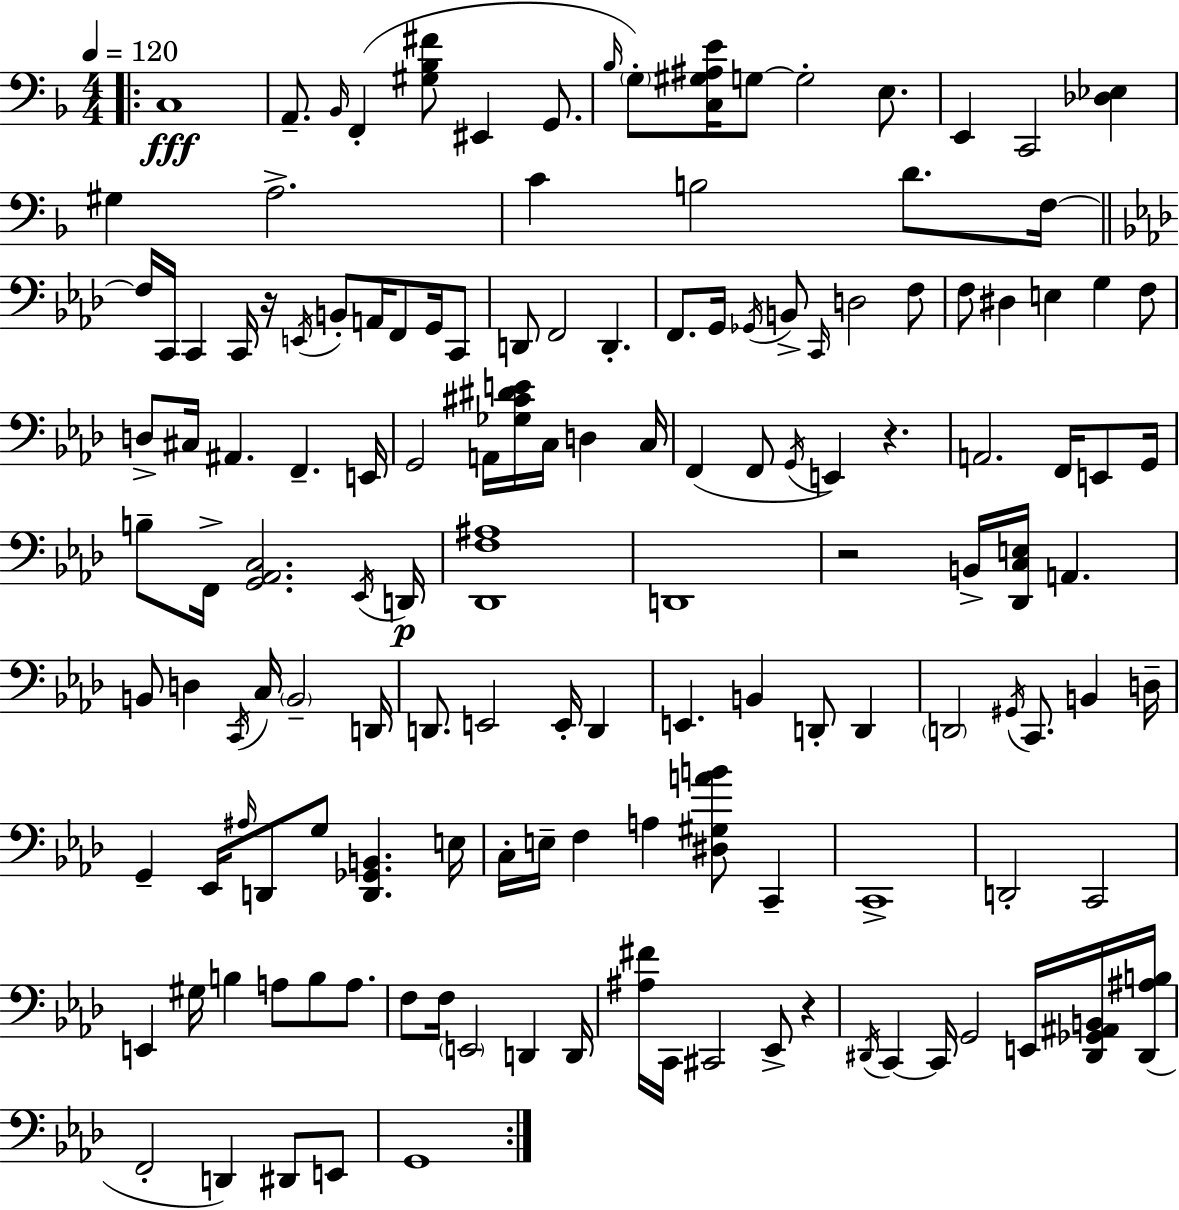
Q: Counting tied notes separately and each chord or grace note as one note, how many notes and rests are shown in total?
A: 142